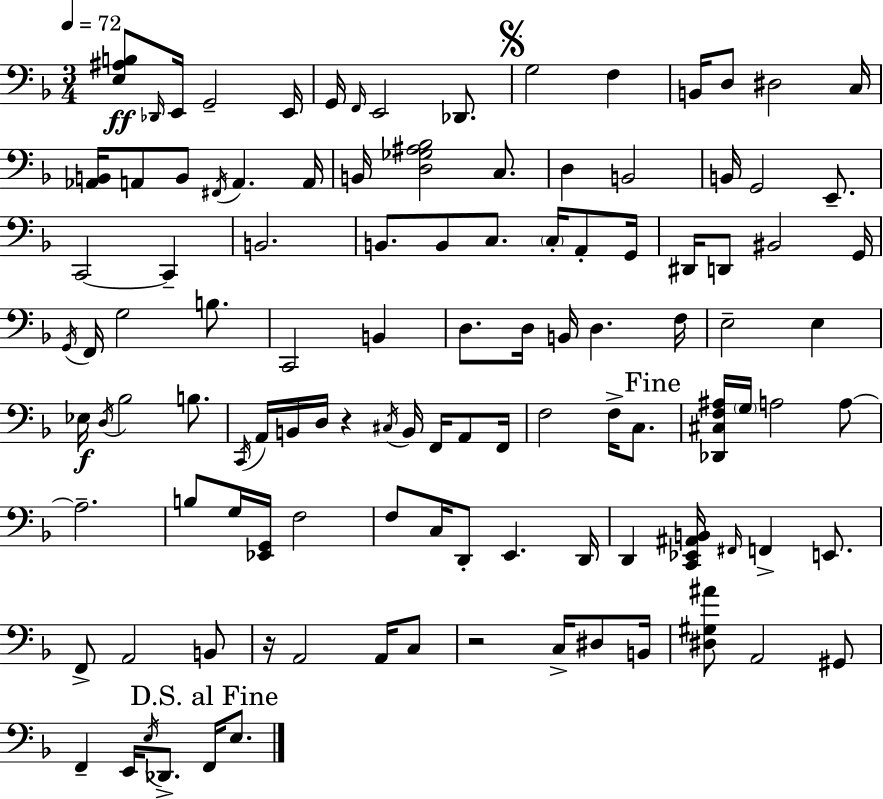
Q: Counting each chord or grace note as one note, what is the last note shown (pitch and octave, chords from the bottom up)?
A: E3